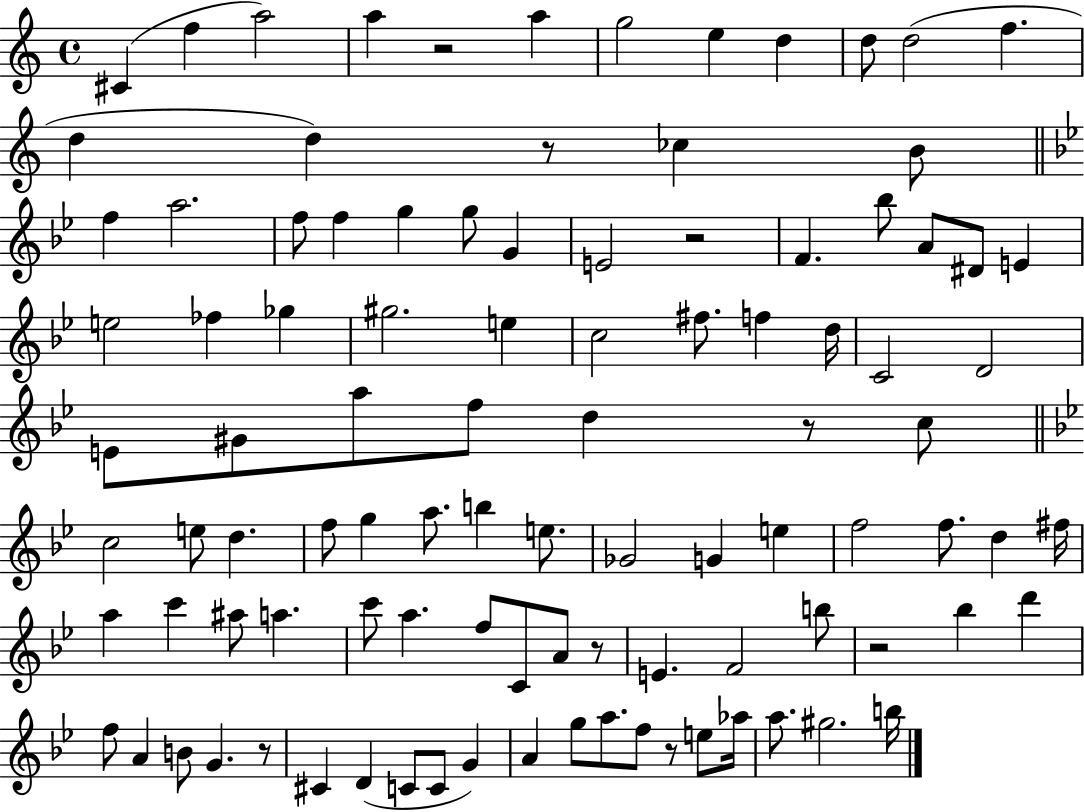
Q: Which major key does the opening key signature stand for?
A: C major